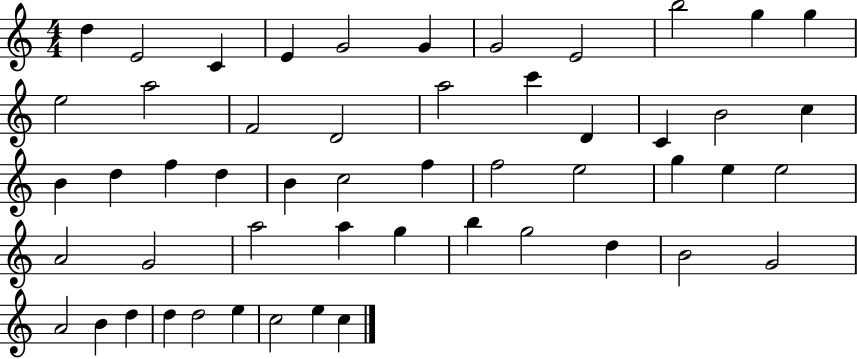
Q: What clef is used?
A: treble